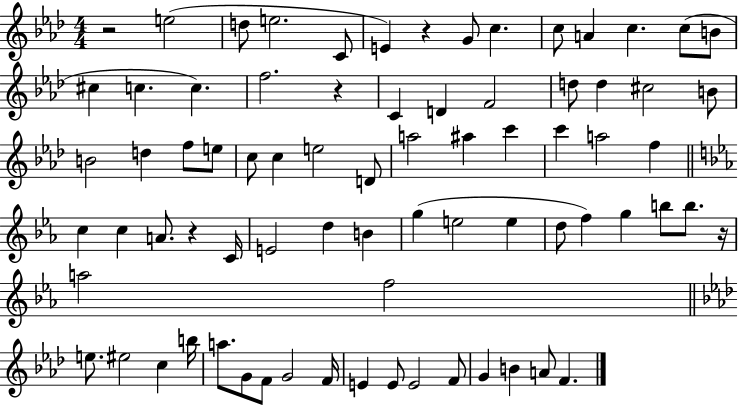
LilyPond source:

{
  \clef treble
  \numericTimeSignature
  \time 4/4
  \key aes \major
  r2 e''2( | d''8 e''2. c'8 | e'4) r4 g'8 c''4. | c''8 a'4 c''4. c''8( b'8 | \break cis''4 c''4. c''4.) | f''2. r4 | c'4 d'4 f'2 | d''8 d''4 cis''2 b'8 | \break b'2 d''4 f''8 e''8 | c''8 c''4 e''2 d'8 | a''2 ais''4 c'''4 | c'''4 a''2 f''4 | \break \bar "||" \break \key c \minor c''4 c''4 a'8. r4 c'16 | e'2 d''4 b'4 | g''4( e''2 e''4 | d''8 f''4) g''4 b''8 b''8. r16 | \break a''2 f''2 | \bar "||" \break \key aes \major e''8. eis''2 c''4 b''16 | a''8. g'8 f'8 g'2 f'16 | e'4 e'8 e'2 f'8 | g'4 b'4 a'8 f'4. | \break \bar "|."
}